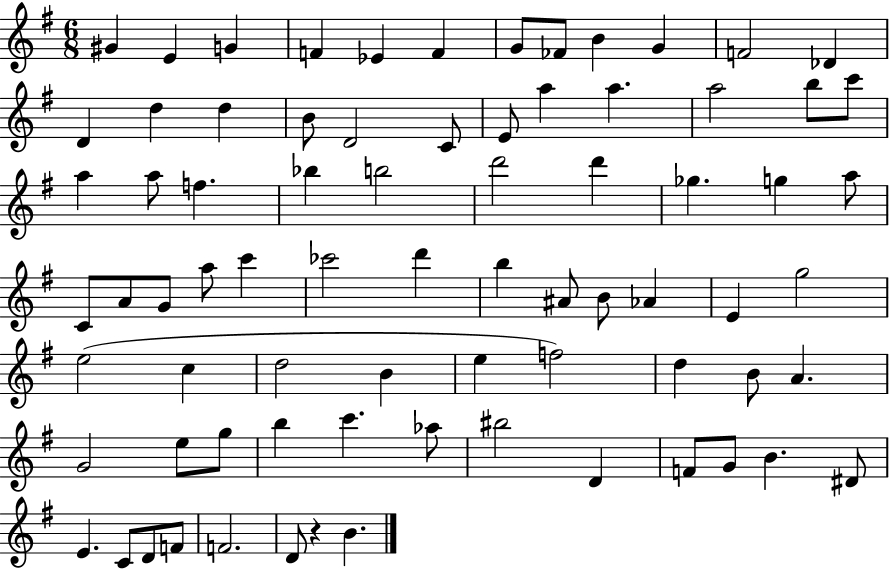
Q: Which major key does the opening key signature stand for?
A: G major